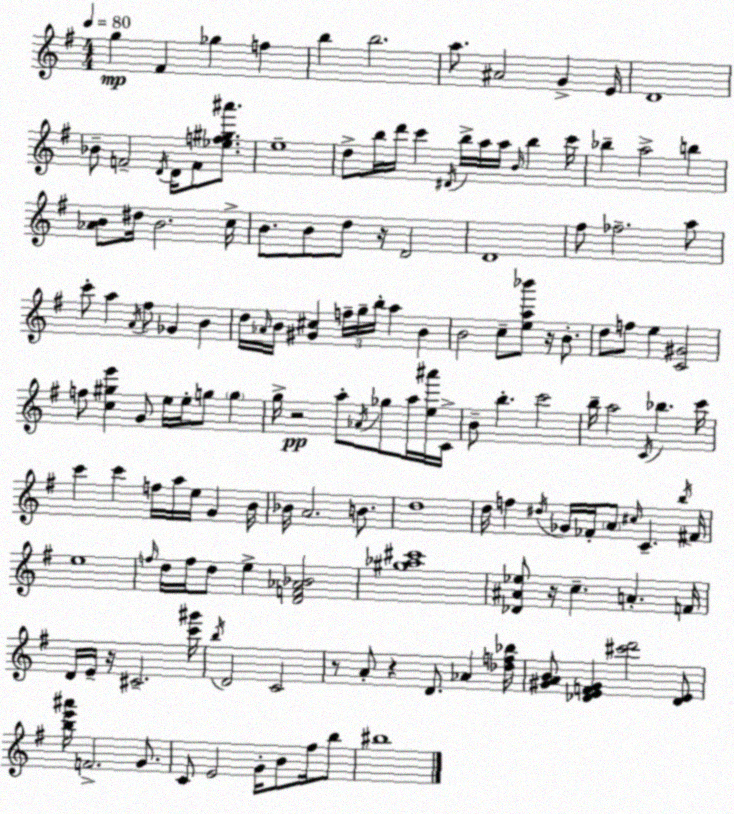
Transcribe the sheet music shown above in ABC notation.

X:1
T:
M:4/4
L:1/8
Q:1/4=80
K:G
!mp!g2 F2 _g2 =f2 | b2 b6 | a3/2 ^A4 !accent!G2 E/2 | D8 |
!tenuto!_B !tenuto!=F4 {/D/2} D/2 =F [_e=f^g^a']3/2 | !tenuto!e8 | !accent!d b/2 d'/2 c'2 {/^D/2} !accent!b/2 a/2 a/2 {B/2} b2 c'/2 | !tenuto!_b2 !accent!a4 =b2 |
[_AB] ^d/2 B6 !accent!c/2 | B3/2 B d z/2 D4 | D8 | f !tenuto!_f6 a |
.c' a2 {/A/2} f _G2 B2 | d/2 {_A/2} B/2 [^G^c]2 (3!tenuto!=f/2 !tenuto!=g/2 .b/2 =a2 B2 | B4 !tenuto!c [ea_b'] z/2 .=B3/2 | d =f e2 [C^G]4 |
=f [c^ge']2 =G e/2 .e/2 =g =g2 | !accent!g/2 !pp!z4 .a {/_A/2} _g =a/2 [e^a']/2 !accent!C/2 | !tenuto!B .b3 c'4 | !tenuto!b/2 a4 {/C/2} _b3 c'/2 |
c'2 c'2 =f/2 a/2 e/2 G2 B/2 | _B/2 A6 =B3/2 | d8 | d/2 =f2 {/^d/2} _G/2 ._F/2 A {^c/2} !tenuto!=C3 {/b/2} ^F/2 |
e8 | {=f/2} d/2 =f/2 d !accent!e2 [D=F_A_B]4 | [^g_a^c']8 | [_D^A_e] z/2 !tenuto!c3 .=A3 =F/2 |
D/2 !tenuto!E/2 z/2 !tenuto!^C6 [=c'^g']/2 | {/b/2} D4 C4 | z .A z2 D3/2 _A2 [_d=f_b]/2 | [^GAB] [_DE=F^G]2 [^c'=d']4 [_DE] |
[be'^a']/2 !accent!=F6 G3/2 | C E4 .G/2 B f/2 b | ^b8 |]